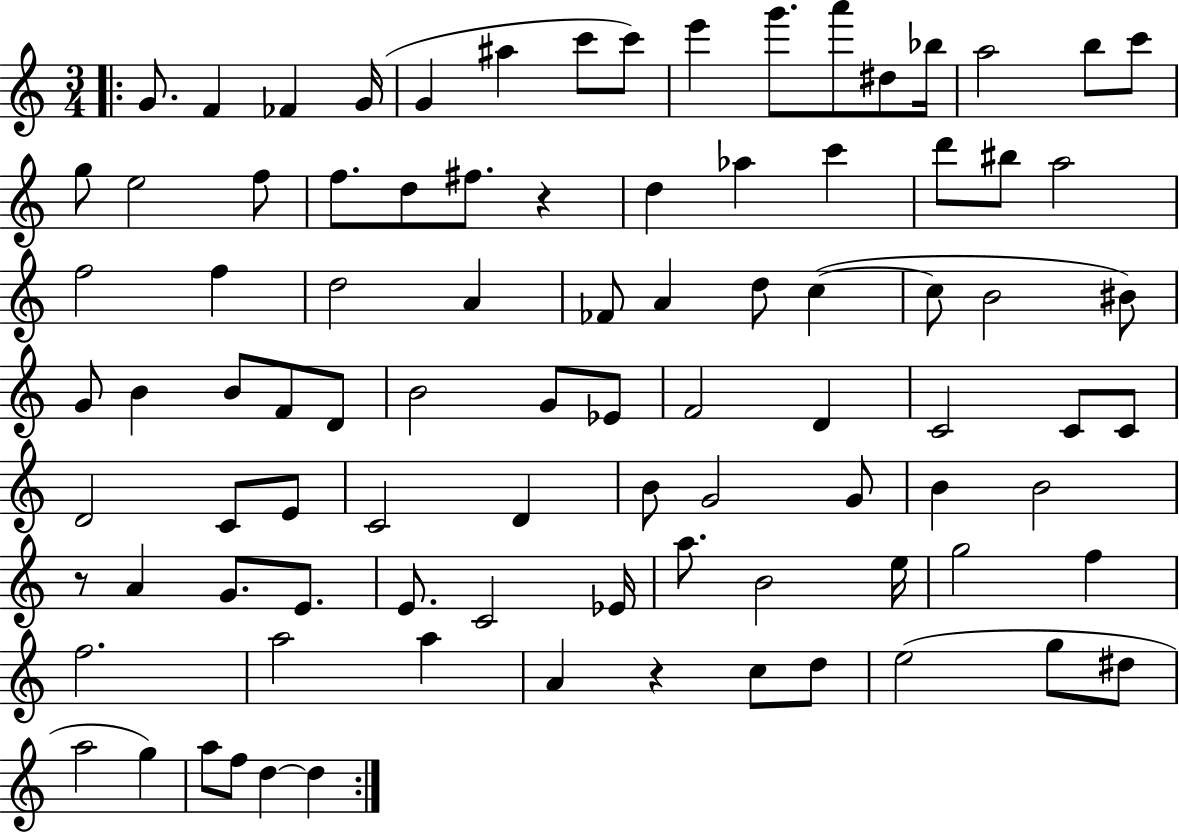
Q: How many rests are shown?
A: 3